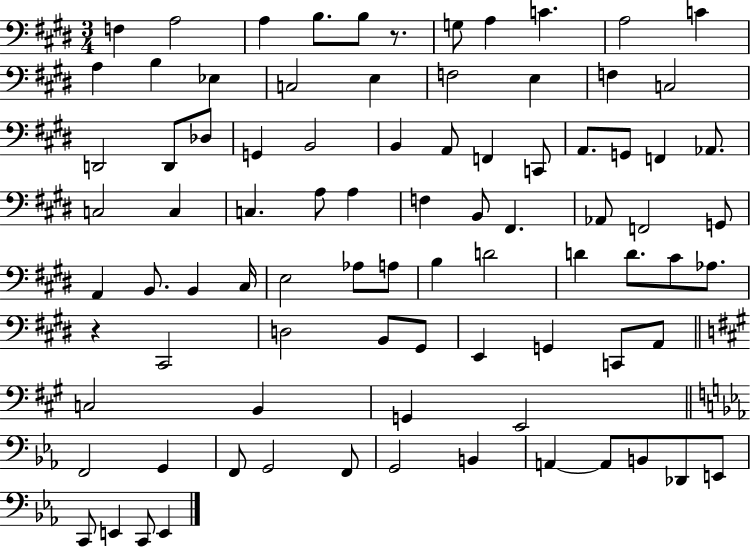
{
  \clef bass
  \numericTimeSignature
  \time 3/4
  \key e \major
  f4 a2 | a4 b8. b8 r8. | g8 a4 c'4. | a2 c'4 | \break a4 b4 ees4 | c2 e4 | f2 e4 | f4 c2 | \break d,2 d,8 des8 | g,4 b,2 | b,4 a,8 f,4 c,8 | a,8. g,8 f,4 aes,8. | \break c2 c4 | c4. a8 a4 | f4 b,8 fis,4. | aes,8 f,2 g,8 | \break a,4 b,8. b,4 cis16 | e2 aes8 a8 | b4 d'2 | d'4 d'8. cis'8 aes8. | \break r4 cis,2 | d2 b,8 gis,8 | e,4 g,4 c,8 a,8 | \bar "||" \break \key a \major c2 b,4 | g,4 e,2 | \bar "||" \break \key ees \major f,2 g,4 | f,8 g,2 f,8 | g,2 b,4 | a,4~ a,8 b,8 des,8 e,8 | \break c,8 e,4 c,8 e,4 | \bar "|."
}